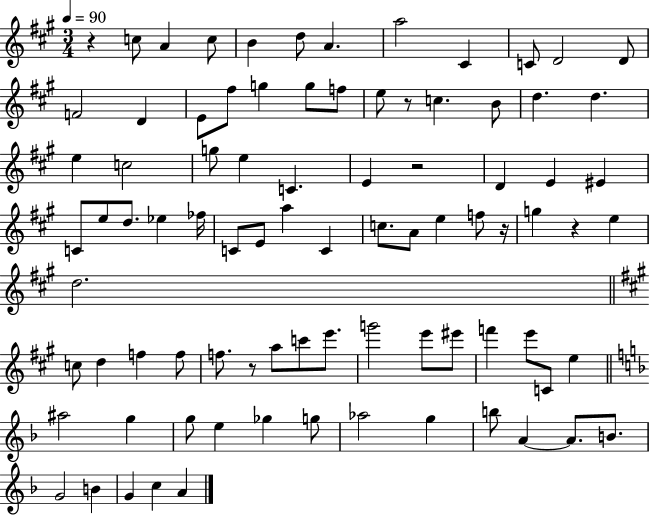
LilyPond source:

{
  \clef treble
  \numericTimeSignature
  \time 3/4
  \key a \major
  \tempo 4 = 90
  r4 c''8 a'4 c''8 | b'4 d''8 a'4. | a''2 cis'4 | c'8 d'2 d'8 | \break f'2 d'4 | e'8 fis''8 g''4 g''8 f''8 | e''8 r8 c''4. b'8 | d''4. d''4. | \break e''4 c''2 | g''8 e''4 c'4. | e'4 r2 | d'4 e'4 eis'4 | \break c'8 e''8 d''8. ees''4 fes''16 | c'8 e'8 a''4 c'4 | c''8. a'8 e''4 f''8 r16 | g''4 r4 e''4 | \break d''2. | \bar "||" \break \key a \major c''8 d''4 f''4 f''8 | f''8. r8 a''8 c'''8 e'''8. | g'''2 e'''8 eis'''8 | f'''4 e'''8 c'8 e''4 | \break \bar "||" \break \key d \minor ais''2 g''4 | g''8 e''4 ges''4 g''8 | aes''2 g''4 | b''8 a'4~ a'8. b'8. | \break g'2 b'4 | g'4 c''4 a'4 | \bar "|."
}